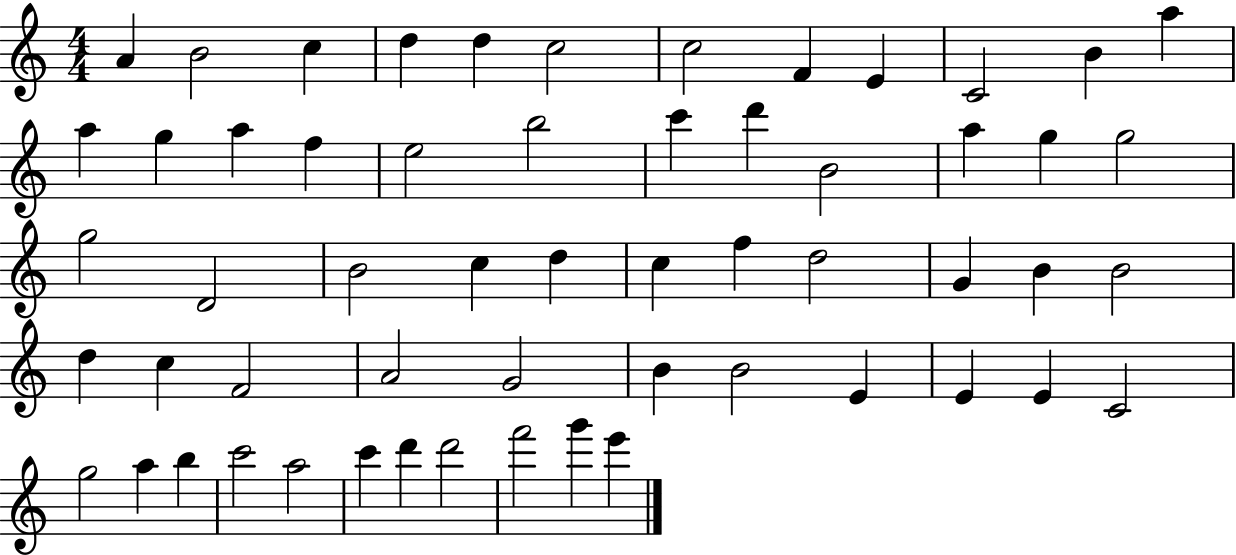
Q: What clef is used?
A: treble